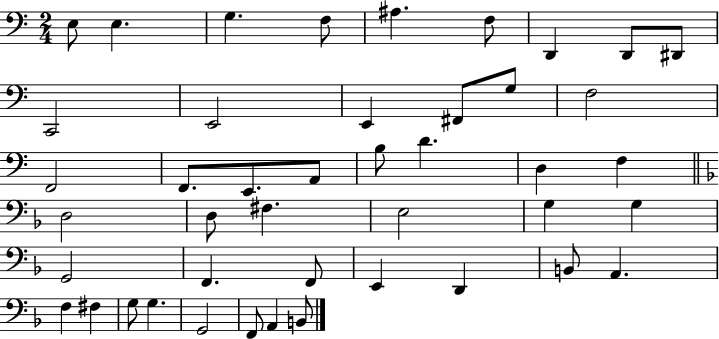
X:1
T:
M:2/4
L:1/8
K:C clef=bass
E, E,3 | G,3 F, | ^A,3 F, | D,,2 D,, ^D,, |
C,,4 | E,,4 | E,,2 ^F,, G, | F,4 |
F,,4 | F,,3/2 E,,3/2 A,, | B, D3 | D,2 F,2 ||
K:Dm clef=bass
D,4 | D, ^F,3 | E,4 | G,2 G,2 |
G,,4 | F,,3 F,, | E,,2 D,,2 | =B,, A,,3 |
F,2 ^F,2 | G, G,3 | G,,4 | F,, A,,2 =B,, |]